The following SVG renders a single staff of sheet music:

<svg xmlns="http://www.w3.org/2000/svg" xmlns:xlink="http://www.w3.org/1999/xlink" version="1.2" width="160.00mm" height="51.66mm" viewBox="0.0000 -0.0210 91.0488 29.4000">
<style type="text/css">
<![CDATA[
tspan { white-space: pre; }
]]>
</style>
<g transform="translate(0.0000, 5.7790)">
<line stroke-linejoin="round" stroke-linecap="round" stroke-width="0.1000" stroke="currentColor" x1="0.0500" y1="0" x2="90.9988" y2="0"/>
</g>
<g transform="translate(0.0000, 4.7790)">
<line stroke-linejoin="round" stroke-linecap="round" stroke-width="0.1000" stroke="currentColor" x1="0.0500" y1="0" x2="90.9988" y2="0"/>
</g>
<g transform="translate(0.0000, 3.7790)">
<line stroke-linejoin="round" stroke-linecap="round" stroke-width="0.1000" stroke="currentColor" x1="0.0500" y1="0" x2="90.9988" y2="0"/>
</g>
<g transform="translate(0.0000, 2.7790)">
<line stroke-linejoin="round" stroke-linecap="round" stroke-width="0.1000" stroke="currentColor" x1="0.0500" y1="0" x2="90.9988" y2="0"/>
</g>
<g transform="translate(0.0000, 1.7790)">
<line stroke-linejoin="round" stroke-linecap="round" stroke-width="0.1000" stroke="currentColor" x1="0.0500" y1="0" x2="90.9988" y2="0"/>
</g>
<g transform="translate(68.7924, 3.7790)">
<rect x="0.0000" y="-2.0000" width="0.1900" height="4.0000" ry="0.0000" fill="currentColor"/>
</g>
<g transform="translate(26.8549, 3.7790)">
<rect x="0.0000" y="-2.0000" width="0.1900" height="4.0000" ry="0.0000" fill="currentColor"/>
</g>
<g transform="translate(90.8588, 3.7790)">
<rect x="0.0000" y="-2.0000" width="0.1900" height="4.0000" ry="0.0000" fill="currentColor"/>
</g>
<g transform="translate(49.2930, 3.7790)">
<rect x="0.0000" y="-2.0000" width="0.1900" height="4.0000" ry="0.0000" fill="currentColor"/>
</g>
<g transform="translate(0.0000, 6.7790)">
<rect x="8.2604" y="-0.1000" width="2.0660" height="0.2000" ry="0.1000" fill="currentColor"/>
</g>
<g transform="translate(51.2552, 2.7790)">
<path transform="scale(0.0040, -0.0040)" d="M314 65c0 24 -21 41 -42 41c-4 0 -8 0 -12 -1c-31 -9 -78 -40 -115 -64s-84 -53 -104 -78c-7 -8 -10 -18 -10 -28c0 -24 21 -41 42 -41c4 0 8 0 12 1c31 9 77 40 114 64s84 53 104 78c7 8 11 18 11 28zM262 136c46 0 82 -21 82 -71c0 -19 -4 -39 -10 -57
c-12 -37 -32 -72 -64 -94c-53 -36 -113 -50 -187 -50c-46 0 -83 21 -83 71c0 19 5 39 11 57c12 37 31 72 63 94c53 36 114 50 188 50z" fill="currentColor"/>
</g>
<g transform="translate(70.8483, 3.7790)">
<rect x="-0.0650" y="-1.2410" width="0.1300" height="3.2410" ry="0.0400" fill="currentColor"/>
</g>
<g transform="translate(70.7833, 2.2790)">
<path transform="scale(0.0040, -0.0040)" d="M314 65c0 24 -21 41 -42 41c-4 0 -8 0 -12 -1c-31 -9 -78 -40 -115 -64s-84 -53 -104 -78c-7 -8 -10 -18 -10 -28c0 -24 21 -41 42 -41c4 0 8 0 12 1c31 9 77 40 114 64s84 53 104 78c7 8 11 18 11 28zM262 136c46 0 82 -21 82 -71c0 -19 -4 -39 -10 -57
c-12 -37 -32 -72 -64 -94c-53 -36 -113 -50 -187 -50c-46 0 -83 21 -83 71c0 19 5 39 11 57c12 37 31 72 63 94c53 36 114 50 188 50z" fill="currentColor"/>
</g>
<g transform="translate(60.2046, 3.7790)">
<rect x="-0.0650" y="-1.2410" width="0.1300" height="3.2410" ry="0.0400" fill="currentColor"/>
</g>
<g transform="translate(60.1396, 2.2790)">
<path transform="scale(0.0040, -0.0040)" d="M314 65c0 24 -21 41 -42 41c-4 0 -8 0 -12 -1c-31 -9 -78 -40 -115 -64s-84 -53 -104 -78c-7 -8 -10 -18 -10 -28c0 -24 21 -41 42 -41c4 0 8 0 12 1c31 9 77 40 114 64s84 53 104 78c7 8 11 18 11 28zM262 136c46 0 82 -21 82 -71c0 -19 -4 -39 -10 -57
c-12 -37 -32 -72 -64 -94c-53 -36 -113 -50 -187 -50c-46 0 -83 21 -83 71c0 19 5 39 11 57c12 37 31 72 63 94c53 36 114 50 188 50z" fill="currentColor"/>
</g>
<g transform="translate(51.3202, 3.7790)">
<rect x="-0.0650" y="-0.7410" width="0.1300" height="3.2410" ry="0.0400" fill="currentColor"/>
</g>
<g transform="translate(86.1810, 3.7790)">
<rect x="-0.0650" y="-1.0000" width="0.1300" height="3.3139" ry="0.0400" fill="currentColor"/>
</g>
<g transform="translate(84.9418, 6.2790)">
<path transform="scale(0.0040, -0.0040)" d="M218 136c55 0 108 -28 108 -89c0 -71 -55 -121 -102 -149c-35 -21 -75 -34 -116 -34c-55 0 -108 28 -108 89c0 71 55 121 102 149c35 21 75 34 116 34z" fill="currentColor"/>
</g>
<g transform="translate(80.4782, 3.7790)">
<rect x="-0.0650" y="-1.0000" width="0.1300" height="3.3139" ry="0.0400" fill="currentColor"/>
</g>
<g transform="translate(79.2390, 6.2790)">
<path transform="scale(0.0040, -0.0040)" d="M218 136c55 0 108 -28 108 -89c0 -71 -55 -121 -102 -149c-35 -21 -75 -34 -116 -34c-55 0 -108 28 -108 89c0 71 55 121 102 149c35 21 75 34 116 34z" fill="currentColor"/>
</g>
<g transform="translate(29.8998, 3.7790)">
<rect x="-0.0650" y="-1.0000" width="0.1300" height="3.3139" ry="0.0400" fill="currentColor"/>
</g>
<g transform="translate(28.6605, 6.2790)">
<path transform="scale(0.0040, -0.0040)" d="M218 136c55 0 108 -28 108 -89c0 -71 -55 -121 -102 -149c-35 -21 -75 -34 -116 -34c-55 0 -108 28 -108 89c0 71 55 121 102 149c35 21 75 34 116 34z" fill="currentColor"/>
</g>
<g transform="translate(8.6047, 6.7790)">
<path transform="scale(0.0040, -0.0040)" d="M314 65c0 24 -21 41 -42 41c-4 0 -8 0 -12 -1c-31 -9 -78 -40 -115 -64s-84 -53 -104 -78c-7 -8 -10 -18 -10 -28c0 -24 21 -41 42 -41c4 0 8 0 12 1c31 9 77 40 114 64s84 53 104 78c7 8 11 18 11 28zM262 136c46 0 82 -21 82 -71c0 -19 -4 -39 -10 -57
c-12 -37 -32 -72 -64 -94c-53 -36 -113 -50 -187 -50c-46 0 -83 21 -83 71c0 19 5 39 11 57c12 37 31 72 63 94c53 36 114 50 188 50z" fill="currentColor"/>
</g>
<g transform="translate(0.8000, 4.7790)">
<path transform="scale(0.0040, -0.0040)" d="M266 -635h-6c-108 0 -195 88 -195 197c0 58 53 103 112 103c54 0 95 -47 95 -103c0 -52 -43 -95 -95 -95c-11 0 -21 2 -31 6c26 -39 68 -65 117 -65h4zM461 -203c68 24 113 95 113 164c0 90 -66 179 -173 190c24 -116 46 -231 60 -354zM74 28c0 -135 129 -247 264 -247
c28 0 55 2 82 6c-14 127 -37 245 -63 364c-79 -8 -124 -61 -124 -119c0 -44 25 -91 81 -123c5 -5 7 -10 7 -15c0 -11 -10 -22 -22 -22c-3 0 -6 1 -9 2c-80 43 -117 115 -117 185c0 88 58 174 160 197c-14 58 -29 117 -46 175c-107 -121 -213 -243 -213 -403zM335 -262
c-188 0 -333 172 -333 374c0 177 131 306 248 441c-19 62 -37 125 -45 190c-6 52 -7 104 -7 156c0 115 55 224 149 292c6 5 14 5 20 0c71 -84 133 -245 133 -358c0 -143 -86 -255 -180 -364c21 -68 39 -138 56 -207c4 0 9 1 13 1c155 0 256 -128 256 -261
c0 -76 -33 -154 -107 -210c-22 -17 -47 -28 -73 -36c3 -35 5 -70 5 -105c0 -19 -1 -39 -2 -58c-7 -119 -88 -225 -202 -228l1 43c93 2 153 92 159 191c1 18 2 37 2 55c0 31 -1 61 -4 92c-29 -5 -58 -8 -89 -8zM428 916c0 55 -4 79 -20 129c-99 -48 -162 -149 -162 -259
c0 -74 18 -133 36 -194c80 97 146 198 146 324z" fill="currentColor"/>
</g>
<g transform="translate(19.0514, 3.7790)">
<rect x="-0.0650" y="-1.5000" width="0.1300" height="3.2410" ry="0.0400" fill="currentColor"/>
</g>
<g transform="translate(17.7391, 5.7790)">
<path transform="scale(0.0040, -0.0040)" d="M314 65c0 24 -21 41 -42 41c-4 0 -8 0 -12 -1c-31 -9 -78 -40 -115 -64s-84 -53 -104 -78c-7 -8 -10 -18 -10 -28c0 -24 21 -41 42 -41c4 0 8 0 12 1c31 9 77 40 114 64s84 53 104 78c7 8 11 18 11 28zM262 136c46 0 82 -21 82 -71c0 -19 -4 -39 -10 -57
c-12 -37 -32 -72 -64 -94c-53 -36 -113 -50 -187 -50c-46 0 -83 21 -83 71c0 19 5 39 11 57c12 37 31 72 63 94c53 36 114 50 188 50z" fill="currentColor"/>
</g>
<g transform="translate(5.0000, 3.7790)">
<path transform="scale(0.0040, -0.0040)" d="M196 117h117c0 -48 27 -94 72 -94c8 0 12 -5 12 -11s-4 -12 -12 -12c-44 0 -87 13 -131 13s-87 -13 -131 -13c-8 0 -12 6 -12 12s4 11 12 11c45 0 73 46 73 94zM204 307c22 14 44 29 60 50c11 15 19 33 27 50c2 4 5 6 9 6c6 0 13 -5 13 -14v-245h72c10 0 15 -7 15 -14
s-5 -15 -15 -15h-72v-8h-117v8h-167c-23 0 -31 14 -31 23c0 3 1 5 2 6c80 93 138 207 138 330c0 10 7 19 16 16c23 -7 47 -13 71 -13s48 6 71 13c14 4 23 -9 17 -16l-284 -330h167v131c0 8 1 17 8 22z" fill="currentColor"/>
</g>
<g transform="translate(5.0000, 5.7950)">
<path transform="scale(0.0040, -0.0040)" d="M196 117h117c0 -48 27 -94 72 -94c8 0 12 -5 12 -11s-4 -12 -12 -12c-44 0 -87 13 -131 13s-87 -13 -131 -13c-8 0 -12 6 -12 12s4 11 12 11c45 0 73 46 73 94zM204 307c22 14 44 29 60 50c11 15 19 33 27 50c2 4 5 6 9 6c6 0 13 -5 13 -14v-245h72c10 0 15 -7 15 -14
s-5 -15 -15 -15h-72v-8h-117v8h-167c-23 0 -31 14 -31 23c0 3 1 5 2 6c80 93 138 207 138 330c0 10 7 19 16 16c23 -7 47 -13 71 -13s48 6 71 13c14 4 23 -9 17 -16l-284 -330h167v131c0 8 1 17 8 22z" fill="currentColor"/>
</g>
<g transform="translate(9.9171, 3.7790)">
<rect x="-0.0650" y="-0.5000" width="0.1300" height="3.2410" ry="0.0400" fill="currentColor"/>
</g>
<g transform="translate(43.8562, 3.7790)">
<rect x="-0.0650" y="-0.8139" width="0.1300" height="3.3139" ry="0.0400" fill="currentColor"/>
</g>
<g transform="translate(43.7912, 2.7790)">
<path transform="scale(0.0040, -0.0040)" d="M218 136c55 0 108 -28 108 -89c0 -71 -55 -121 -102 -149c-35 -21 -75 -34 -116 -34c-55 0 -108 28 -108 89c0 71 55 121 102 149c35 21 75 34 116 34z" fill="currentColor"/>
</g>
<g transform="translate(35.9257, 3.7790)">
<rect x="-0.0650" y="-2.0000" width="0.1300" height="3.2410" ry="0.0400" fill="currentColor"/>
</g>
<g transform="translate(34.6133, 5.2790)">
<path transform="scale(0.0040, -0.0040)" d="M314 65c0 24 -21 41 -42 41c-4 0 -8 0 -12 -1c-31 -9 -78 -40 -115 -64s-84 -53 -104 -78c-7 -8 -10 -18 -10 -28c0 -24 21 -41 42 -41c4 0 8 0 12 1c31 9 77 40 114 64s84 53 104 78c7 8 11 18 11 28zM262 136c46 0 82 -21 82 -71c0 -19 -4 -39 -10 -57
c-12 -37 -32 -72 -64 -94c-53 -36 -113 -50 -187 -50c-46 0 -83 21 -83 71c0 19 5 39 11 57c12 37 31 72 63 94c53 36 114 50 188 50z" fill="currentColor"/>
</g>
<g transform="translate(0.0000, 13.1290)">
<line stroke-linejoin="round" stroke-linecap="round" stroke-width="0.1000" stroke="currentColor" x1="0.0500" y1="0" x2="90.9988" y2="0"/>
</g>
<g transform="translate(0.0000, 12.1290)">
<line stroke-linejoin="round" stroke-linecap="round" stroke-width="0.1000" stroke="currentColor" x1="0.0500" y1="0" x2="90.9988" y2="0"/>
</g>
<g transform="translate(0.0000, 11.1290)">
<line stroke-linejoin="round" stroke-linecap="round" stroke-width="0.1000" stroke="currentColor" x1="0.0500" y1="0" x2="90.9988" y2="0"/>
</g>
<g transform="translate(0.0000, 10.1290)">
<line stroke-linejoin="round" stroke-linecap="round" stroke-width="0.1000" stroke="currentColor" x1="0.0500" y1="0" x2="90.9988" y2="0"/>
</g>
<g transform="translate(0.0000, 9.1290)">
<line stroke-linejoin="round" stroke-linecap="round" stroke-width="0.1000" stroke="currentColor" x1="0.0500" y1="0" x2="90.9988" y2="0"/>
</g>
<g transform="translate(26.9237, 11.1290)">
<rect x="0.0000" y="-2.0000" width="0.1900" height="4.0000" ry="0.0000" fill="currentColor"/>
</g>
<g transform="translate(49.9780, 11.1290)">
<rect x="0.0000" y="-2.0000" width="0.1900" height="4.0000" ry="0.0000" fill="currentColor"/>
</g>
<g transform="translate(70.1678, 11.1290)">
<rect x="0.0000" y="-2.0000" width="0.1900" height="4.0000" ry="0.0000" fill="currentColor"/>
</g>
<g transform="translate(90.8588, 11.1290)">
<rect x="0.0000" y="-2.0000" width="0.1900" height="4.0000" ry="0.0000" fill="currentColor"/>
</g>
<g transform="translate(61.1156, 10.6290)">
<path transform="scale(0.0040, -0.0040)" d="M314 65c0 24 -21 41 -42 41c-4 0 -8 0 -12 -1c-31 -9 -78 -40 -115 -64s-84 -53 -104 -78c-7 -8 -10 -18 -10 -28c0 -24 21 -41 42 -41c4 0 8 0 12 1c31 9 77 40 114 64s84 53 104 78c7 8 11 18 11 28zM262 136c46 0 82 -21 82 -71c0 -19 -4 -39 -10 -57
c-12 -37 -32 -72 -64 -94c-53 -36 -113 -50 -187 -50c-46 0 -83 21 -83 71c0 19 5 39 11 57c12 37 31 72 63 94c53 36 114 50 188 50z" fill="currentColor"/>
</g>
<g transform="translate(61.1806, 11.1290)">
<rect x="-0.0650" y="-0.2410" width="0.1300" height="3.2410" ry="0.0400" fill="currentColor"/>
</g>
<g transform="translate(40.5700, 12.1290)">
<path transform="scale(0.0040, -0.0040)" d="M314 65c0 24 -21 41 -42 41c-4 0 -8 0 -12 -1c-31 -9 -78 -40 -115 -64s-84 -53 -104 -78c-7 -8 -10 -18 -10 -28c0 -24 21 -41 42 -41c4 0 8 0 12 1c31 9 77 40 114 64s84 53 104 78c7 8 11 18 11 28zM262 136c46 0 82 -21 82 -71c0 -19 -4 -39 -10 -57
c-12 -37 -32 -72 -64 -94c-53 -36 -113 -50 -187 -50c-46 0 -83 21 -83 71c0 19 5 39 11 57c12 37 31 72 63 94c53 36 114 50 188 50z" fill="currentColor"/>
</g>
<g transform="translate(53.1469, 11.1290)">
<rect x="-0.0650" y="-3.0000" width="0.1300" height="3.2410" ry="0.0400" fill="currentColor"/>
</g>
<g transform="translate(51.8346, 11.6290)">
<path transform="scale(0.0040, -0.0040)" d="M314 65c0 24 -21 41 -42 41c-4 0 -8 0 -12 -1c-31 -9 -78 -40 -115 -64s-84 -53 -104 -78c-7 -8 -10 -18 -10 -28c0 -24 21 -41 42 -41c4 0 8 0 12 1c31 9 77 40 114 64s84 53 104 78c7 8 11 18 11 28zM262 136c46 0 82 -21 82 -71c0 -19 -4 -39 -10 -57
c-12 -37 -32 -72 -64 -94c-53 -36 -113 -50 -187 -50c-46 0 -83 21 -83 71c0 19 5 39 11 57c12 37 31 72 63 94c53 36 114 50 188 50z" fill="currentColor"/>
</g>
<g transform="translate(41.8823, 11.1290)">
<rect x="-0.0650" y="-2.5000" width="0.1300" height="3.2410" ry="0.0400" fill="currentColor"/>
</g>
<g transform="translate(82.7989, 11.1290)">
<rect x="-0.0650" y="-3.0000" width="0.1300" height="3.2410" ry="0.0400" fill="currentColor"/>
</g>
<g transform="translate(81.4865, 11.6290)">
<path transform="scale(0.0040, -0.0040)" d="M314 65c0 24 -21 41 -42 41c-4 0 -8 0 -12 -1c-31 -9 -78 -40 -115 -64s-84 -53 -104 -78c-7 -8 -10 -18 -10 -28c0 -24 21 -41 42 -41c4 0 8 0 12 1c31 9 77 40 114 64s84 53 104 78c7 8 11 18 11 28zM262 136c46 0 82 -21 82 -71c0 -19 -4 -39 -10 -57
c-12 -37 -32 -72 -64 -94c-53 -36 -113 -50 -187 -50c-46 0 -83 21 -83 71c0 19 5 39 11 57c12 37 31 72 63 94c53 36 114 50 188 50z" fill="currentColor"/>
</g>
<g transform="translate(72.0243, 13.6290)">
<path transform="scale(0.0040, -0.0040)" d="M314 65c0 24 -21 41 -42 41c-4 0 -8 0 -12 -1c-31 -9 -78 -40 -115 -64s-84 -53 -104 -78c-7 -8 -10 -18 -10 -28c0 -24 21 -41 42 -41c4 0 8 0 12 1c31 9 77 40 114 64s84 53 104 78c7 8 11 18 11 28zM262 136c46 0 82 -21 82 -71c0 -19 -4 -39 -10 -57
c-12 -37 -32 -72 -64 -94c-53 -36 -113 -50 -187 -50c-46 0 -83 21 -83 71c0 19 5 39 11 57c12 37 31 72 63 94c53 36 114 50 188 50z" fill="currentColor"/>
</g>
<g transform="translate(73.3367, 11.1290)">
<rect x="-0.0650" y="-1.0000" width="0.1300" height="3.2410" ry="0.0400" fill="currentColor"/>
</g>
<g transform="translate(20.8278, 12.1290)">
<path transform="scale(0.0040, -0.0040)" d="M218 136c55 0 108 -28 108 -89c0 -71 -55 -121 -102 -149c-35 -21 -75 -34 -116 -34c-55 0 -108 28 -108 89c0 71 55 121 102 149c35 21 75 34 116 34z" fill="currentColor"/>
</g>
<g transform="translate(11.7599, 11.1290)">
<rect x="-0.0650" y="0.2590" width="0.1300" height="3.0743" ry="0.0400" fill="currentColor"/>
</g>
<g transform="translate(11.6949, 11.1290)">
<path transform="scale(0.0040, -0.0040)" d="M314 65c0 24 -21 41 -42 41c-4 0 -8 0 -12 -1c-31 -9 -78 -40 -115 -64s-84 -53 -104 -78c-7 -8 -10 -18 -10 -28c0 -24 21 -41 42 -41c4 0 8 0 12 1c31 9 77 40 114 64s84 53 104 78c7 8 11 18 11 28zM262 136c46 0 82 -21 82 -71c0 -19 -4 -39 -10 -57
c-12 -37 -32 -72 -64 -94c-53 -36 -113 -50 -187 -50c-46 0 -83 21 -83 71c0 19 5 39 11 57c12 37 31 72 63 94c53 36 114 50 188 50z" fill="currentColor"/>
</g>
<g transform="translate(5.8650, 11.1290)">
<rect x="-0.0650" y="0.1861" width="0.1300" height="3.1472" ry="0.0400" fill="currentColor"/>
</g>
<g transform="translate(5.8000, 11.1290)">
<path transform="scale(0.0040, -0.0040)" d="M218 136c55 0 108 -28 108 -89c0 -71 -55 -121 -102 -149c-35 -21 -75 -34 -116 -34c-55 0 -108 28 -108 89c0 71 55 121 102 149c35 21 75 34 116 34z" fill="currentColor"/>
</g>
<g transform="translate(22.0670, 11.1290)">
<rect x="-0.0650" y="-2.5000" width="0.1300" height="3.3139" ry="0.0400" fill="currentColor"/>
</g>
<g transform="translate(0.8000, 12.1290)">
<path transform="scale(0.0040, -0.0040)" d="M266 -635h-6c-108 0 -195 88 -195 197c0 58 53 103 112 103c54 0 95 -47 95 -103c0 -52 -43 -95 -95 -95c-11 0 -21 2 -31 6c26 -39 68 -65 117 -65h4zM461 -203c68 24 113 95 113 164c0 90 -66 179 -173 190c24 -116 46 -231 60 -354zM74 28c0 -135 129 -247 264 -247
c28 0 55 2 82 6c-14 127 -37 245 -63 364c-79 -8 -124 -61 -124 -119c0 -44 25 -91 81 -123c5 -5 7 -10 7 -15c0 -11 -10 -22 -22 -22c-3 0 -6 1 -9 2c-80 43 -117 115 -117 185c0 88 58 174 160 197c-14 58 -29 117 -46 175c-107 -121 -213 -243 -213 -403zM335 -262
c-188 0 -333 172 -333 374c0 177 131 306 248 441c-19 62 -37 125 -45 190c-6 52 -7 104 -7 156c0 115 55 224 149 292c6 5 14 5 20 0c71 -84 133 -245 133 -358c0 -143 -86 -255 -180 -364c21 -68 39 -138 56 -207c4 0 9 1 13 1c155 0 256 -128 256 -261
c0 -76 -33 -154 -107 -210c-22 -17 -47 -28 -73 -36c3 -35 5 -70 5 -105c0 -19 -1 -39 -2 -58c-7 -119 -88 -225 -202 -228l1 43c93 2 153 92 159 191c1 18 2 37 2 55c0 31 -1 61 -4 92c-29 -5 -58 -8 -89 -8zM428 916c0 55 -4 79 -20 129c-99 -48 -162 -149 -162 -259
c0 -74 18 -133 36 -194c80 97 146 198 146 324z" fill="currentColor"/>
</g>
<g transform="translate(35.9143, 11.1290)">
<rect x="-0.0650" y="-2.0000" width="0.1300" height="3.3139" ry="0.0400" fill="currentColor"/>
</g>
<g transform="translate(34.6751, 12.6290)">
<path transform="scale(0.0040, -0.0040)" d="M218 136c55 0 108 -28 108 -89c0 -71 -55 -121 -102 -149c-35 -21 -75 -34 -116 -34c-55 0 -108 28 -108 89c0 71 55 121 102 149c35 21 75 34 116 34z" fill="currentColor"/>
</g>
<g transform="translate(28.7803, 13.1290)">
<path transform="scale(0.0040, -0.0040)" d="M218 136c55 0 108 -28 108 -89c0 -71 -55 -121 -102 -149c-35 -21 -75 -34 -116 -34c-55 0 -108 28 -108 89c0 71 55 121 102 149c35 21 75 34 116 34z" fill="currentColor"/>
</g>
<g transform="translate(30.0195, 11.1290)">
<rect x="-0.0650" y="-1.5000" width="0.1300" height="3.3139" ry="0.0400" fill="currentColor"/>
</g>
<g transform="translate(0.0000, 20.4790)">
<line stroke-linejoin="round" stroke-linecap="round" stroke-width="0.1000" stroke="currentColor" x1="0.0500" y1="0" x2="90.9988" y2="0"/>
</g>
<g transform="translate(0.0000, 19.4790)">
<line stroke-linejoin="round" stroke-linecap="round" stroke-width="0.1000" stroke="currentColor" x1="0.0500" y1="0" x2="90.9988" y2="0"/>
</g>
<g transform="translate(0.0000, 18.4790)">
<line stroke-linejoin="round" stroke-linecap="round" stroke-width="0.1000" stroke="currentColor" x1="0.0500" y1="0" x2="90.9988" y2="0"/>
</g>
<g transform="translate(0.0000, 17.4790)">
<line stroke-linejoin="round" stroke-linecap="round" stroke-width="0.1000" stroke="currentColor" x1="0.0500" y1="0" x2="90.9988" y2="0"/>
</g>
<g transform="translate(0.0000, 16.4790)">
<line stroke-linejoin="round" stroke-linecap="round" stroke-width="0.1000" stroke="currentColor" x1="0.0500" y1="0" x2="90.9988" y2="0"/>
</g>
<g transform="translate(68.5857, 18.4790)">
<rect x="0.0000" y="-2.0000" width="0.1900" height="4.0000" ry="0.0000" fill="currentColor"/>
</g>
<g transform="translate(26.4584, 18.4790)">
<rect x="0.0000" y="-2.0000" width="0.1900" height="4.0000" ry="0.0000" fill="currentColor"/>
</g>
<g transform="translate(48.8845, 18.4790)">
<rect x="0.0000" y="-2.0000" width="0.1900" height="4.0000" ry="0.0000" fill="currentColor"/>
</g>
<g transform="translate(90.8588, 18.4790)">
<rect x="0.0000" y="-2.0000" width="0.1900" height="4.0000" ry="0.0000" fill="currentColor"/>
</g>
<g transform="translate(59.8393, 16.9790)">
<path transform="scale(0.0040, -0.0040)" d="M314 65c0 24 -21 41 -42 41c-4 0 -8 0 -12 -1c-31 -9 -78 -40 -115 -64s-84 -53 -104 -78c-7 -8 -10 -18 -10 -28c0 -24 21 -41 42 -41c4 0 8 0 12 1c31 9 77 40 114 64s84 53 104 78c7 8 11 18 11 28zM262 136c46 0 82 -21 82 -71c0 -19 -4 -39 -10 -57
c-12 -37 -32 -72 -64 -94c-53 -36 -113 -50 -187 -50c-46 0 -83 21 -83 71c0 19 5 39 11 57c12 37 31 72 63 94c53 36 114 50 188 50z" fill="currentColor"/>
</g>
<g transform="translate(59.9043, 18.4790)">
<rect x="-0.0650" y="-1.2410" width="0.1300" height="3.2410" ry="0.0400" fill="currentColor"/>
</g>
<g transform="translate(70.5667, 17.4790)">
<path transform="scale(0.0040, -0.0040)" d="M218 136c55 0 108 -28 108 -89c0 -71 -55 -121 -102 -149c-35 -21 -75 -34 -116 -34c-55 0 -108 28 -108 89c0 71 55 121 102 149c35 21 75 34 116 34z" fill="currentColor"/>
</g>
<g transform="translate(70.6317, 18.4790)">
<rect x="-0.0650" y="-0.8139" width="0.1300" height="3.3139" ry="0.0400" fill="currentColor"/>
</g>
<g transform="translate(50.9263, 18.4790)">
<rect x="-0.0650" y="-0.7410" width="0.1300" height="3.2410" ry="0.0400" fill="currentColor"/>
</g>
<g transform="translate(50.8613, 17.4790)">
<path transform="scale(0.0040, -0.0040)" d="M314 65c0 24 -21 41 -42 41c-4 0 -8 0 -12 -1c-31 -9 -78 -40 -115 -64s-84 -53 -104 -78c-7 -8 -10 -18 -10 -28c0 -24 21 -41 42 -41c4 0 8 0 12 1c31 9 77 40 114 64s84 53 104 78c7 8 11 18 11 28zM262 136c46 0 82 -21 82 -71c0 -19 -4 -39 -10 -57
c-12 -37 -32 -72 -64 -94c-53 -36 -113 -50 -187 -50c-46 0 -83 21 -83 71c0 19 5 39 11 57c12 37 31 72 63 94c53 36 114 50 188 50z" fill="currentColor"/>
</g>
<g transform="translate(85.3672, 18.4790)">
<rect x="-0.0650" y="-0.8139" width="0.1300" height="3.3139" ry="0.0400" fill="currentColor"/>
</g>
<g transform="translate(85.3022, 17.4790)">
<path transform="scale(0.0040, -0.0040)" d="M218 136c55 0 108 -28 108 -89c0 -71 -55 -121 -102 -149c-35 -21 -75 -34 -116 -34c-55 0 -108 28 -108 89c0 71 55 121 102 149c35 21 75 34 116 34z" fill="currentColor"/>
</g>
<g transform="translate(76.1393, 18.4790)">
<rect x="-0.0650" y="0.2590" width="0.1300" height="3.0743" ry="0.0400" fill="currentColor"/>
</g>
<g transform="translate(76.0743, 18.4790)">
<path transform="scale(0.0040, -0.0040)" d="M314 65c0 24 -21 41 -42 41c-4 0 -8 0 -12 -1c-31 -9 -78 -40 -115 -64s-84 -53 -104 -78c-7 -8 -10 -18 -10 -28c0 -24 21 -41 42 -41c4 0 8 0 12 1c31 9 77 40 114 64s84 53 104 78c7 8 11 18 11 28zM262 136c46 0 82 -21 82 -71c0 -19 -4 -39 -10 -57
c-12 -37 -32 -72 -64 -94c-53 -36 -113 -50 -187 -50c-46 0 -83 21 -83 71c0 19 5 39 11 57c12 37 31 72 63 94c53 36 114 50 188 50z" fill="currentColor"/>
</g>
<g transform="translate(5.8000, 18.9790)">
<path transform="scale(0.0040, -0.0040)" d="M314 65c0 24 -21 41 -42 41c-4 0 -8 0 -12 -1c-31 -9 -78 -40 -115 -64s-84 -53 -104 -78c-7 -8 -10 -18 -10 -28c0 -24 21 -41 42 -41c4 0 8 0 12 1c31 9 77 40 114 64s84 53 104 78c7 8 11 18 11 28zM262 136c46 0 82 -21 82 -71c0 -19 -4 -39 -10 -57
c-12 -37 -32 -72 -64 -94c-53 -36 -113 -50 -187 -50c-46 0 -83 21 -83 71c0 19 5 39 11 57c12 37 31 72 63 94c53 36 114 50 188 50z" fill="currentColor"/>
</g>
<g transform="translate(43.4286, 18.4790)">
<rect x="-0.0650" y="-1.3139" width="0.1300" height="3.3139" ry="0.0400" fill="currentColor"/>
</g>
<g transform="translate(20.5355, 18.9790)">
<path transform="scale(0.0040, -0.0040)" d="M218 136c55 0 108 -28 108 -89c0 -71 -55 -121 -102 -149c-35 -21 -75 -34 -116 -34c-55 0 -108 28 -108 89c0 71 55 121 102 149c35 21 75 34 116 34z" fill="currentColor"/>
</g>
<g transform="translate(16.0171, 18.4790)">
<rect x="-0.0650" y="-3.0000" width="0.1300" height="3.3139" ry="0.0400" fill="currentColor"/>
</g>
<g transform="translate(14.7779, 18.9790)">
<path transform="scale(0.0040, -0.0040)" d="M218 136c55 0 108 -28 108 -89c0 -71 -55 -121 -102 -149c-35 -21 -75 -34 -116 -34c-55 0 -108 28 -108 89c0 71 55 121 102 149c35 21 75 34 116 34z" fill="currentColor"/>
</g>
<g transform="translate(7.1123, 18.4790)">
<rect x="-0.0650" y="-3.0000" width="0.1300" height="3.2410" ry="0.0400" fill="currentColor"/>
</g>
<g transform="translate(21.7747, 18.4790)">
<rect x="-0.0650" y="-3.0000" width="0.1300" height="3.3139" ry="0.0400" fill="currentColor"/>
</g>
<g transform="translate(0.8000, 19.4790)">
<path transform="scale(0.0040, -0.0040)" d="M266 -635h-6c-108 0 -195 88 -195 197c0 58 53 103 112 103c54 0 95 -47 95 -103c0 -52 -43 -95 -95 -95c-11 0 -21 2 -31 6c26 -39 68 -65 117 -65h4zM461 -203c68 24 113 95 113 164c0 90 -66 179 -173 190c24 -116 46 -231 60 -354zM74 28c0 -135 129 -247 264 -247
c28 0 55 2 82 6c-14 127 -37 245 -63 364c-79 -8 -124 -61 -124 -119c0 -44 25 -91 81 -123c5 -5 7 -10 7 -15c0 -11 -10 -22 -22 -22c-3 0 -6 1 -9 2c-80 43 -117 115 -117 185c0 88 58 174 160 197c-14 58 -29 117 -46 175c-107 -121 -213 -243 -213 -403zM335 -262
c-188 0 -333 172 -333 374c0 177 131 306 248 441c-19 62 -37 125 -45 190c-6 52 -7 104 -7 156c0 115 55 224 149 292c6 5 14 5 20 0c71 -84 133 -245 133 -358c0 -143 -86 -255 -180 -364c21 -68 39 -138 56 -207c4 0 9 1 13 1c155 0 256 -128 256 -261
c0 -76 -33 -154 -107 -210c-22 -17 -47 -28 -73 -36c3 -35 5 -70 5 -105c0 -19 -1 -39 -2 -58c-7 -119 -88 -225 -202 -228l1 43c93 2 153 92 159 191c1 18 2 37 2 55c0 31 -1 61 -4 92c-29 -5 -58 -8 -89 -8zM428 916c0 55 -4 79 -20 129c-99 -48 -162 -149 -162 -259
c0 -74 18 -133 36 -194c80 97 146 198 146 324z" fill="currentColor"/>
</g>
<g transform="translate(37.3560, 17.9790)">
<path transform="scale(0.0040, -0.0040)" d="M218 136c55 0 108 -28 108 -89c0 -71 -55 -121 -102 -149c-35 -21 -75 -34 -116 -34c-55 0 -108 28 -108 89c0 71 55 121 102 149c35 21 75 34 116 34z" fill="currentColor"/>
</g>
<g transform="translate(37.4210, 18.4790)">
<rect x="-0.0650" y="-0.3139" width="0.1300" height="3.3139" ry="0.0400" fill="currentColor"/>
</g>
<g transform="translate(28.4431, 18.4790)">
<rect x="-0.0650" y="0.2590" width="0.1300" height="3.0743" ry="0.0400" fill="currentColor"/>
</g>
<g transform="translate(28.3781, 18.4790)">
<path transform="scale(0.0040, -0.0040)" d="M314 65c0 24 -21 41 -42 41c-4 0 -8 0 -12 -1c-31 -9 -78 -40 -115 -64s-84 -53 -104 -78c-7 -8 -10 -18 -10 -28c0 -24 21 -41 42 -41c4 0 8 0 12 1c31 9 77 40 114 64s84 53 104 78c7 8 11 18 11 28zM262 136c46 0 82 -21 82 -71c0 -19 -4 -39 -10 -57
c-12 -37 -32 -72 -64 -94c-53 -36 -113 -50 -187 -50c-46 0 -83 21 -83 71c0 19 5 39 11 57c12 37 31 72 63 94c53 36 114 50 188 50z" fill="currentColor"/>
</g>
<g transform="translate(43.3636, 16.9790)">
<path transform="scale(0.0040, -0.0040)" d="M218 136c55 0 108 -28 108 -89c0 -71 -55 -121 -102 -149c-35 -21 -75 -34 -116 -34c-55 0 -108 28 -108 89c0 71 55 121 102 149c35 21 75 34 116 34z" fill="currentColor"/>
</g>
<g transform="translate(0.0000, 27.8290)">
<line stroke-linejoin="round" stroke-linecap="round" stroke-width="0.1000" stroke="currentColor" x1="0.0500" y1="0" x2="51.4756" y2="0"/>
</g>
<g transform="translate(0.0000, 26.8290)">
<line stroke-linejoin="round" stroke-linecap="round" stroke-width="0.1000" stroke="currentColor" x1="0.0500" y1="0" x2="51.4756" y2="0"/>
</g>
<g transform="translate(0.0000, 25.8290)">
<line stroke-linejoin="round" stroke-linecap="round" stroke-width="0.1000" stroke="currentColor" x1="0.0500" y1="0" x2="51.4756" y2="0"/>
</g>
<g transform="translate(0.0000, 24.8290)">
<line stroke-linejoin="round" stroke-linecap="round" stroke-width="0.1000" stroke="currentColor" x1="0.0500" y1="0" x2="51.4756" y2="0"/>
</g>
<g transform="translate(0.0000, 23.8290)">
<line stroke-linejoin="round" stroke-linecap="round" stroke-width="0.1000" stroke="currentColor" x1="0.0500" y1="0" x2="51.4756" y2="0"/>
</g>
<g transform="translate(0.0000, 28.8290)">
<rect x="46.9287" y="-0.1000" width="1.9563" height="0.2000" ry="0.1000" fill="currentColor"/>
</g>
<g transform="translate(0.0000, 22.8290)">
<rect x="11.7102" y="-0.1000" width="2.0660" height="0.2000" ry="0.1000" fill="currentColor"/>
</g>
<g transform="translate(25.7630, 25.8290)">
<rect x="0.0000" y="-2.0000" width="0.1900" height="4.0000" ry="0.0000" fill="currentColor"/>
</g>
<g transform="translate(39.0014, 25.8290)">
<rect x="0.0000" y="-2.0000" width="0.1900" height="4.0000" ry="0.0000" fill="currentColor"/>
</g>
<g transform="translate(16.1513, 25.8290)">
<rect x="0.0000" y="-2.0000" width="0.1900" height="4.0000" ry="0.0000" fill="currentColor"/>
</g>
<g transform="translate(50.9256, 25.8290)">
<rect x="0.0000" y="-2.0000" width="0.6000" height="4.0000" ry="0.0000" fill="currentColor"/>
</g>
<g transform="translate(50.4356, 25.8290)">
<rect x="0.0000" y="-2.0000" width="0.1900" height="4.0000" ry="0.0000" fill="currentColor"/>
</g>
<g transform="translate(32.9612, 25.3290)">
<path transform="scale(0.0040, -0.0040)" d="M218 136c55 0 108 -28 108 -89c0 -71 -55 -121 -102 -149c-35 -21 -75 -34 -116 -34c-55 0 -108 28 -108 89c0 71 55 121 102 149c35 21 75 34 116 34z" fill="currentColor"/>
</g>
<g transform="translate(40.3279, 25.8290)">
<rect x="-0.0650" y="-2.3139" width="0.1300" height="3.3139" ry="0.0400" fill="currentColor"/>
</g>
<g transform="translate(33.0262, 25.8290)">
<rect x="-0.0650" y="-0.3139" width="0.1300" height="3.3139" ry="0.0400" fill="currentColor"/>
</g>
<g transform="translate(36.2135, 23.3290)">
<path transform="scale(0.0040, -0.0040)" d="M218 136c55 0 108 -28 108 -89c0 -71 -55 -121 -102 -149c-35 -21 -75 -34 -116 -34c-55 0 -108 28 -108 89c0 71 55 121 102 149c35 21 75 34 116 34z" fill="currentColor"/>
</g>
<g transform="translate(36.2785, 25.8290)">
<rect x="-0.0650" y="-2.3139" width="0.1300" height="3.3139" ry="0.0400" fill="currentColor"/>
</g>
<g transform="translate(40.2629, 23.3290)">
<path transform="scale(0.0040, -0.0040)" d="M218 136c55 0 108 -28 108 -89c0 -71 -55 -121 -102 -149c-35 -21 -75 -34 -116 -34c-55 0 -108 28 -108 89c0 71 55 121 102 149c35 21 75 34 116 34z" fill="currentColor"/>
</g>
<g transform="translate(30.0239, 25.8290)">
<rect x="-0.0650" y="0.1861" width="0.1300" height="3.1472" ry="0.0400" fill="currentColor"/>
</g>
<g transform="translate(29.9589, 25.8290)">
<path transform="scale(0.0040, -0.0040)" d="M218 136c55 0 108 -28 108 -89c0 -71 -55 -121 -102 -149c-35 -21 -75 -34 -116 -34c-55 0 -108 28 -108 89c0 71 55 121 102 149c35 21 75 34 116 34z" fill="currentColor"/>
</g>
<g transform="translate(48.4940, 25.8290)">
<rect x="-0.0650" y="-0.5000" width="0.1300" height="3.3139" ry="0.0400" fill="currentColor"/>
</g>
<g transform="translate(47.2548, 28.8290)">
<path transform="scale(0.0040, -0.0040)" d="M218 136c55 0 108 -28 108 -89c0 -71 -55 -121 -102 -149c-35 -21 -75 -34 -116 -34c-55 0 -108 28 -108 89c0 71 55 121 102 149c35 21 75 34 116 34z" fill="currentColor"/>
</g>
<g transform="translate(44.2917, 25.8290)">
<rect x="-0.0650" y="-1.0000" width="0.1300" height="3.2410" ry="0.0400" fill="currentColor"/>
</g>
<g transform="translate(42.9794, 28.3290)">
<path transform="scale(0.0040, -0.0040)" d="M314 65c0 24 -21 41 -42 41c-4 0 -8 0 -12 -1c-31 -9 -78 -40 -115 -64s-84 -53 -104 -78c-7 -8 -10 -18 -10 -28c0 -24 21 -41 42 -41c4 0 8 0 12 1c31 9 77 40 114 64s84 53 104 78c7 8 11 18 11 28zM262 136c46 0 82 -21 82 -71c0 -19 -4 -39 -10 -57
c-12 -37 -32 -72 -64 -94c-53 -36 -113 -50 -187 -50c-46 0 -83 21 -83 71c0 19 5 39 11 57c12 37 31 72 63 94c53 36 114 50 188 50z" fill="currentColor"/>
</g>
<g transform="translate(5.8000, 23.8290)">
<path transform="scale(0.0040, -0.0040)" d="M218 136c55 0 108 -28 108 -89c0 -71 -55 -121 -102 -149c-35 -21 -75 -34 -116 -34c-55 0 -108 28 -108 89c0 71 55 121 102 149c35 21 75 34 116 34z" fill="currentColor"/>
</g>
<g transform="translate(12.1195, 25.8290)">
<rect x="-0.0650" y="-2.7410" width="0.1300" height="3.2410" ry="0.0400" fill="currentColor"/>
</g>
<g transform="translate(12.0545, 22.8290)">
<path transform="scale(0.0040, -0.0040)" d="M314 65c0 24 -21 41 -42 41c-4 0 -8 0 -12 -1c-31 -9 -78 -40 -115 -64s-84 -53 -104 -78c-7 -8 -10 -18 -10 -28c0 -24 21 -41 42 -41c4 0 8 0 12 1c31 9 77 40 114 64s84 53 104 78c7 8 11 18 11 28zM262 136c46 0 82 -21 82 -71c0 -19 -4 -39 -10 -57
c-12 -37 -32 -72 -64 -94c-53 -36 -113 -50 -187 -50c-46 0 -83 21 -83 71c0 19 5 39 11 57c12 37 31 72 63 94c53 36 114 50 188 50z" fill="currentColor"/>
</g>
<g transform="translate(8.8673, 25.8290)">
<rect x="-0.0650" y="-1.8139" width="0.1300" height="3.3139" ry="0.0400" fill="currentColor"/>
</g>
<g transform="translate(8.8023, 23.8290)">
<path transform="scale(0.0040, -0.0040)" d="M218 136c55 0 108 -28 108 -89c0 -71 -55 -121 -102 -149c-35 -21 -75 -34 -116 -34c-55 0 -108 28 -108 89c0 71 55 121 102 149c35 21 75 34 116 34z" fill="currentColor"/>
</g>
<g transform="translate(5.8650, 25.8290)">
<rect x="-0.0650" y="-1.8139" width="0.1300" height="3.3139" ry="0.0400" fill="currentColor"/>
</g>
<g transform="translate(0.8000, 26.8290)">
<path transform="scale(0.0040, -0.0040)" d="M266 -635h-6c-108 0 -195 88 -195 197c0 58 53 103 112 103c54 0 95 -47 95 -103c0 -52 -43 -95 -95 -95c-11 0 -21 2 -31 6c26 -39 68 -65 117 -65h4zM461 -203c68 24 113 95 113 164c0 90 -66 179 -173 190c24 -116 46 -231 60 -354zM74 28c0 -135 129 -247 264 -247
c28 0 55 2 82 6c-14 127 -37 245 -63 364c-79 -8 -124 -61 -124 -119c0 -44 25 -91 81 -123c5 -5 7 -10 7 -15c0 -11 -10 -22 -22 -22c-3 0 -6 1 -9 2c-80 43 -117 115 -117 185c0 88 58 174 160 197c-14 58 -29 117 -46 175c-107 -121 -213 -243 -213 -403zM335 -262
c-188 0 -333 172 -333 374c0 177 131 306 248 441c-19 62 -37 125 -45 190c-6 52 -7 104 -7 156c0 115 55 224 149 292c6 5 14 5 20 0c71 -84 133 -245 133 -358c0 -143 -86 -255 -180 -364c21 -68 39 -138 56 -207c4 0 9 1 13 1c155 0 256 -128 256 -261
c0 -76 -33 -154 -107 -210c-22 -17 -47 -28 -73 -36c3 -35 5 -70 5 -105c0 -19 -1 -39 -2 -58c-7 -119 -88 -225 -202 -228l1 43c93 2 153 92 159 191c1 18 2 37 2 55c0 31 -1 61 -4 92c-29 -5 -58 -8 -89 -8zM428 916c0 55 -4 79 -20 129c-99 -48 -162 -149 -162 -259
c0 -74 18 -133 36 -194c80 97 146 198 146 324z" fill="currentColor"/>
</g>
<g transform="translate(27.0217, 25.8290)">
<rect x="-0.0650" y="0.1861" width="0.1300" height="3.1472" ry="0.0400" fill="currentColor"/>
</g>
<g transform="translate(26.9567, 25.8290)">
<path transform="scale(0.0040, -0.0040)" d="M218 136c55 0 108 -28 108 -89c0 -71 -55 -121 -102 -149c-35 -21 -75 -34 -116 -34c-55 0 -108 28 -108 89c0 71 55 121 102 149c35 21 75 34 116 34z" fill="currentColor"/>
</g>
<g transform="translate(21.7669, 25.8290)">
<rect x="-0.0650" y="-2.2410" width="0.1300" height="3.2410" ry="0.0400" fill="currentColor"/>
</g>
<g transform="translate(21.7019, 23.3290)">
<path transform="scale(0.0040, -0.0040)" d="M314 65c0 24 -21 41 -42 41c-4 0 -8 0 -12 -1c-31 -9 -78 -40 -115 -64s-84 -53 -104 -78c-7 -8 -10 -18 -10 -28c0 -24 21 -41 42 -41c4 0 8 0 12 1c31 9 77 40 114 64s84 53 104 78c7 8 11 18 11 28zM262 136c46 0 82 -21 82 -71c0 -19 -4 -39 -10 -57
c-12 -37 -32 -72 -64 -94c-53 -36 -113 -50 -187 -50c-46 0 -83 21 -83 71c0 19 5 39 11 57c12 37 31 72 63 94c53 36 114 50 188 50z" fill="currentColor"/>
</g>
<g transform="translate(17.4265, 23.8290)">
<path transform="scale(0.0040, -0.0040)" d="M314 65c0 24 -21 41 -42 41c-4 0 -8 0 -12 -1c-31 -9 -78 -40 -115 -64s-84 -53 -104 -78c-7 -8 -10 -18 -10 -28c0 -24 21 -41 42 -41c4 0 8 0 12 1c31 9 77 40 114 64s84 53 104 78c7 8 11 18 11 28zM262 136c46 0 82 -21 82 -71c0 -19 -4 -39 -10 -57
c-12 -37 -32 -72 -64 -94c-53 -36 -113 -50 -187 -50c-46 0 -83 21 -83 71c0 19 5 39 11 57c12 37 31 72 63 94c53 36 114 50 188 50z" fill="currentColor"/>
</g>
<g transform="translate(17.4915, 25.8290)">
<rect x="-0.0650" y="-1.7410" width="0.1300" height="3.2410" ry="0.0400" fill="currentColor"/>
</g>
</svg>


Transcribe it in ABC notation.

X:1
T:
M:4/4
L:1/8
K:C
C4 E4 | D2 F4 d2 | d4 e4 | e4 D2 D2 |
B2 B4 G2 | E2 F2 G4 | A4 c4 | D4 A4 |
A4 A2 A2 | B4 c2 e2 | d4 e4 | d2 B4 d2 |
f2 f2 a4 | f4 g4 | B2 B2 c2 g2 | g2 D4 C2 |]